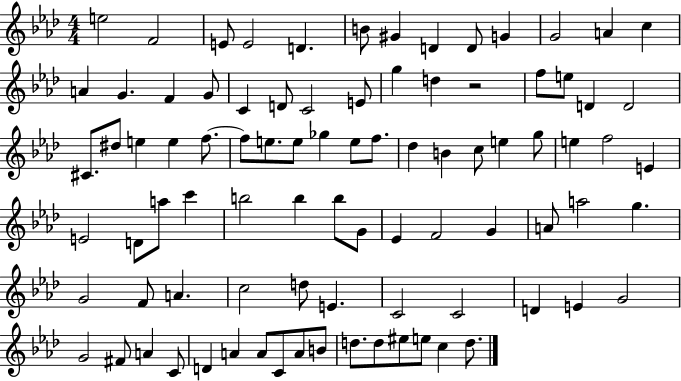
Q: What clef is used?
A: treble